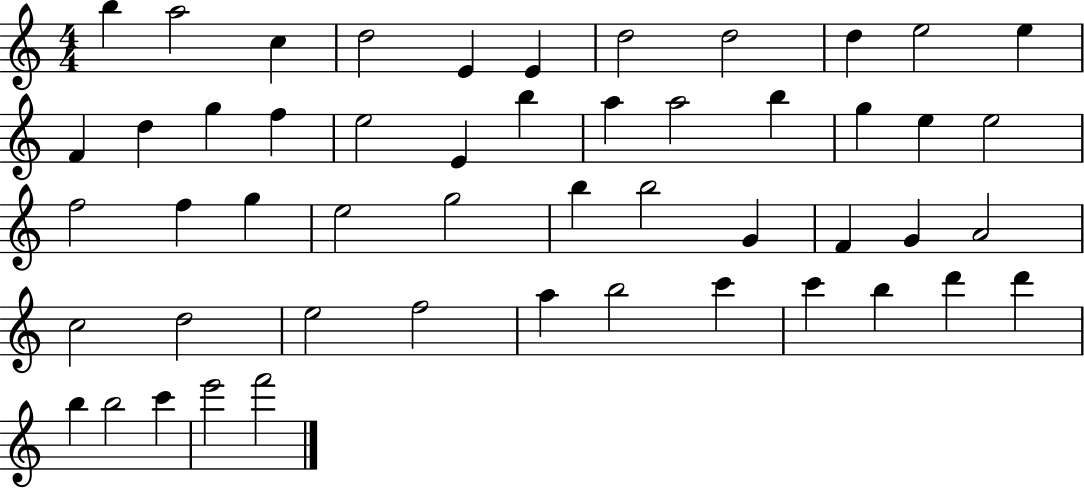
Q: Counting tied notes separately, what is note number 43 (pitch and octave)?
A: C6